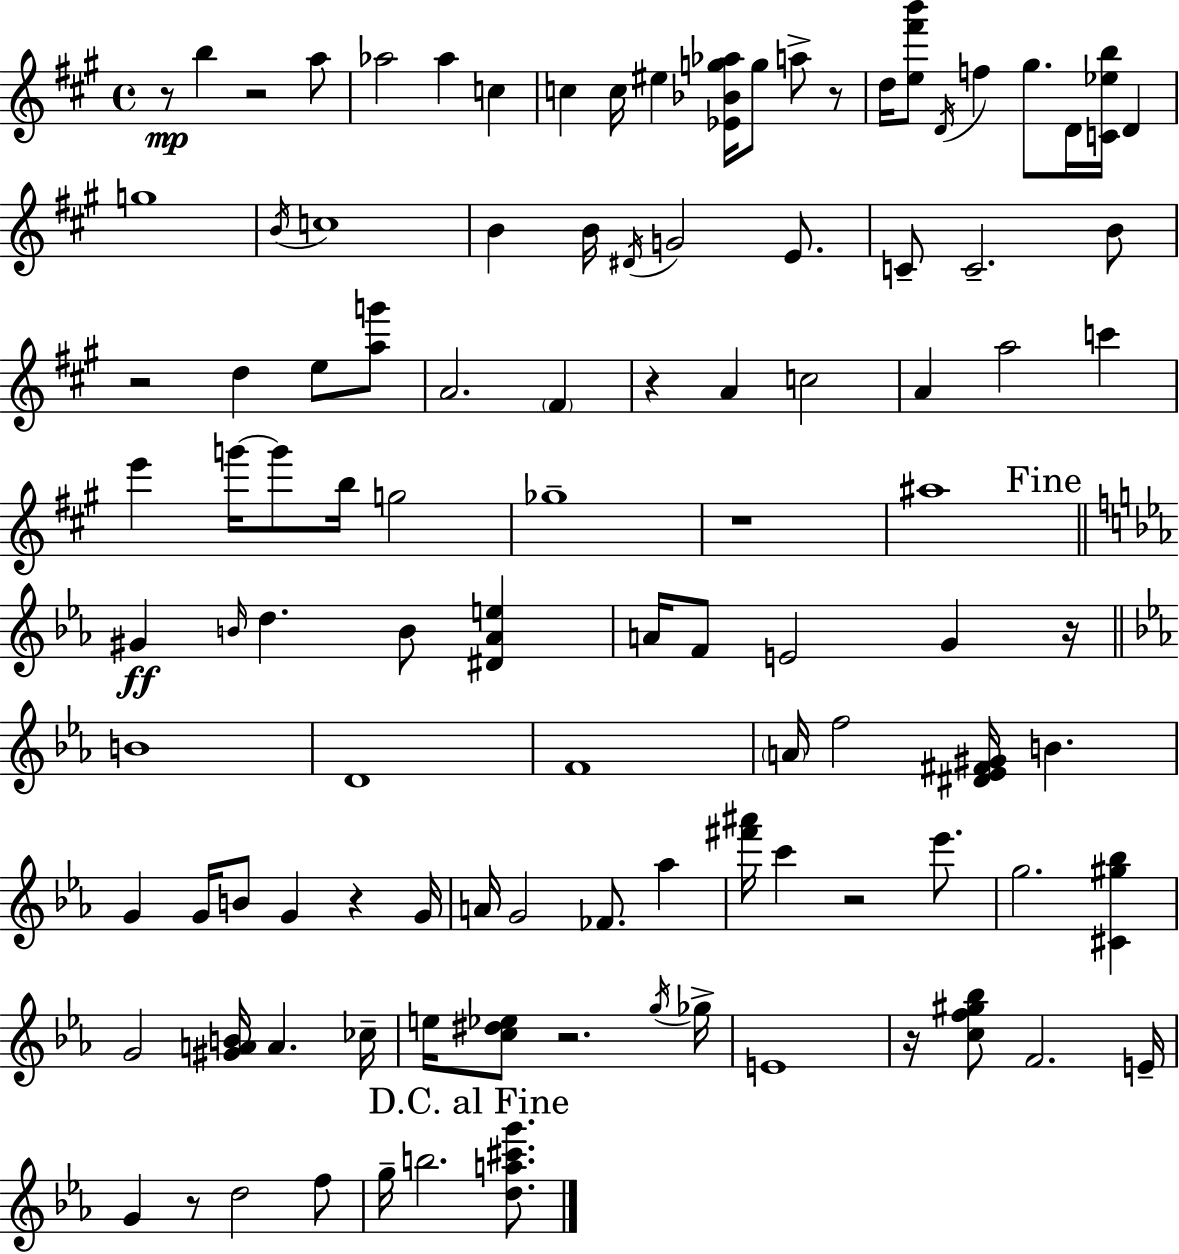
R/e B5/q R/h A5/e Ab5/h Ab5/q C5/q C5/q C5/s E#5/q [Eb4,Bb4,G5,Ab5]/s G5/e A5/e R/e D5/s [E5,F#6,B6]/e {D4/s} F5/q G#5/e. D4/s [C4,Eb5,B5]/s D4/q G5/w {B4/s} C5/w B4/q B4/s {D#4/s} G4/h E4/e. C4/e C4/h. B4/e R/h D5/q E5/e [A5,G6]/e A4/h. F#4/q R/q A4/q C5/h A4/q A5/h C6/q E6/q G6/s G6/e B5/s G5/h Gb5/w R/w A#5/w G#4/q {B4/s} D5/q. B4/e [D#4,Ab4,E5]/q A4/s F4/e E4/h G4/q R/s B4/w D4/w F4/w A4/s F5/h [D#4,Eb4,F#4,G#4]/s B4/q. G4/q G4/s B4/e G4/q R/q G4/s A4/s G4/h Fb4/e. Ab5/q [F#6,A#6]/s C6/q R/h Eb6/e. G5/h. [C#4,G#5,Bb5]/q G4/h [G#4,A4,B4]/s A4/q. Cb5/s E5/s [C5,D#5,Eb5]/e R/h. {G5/s} Gb5/s E4/w R/s [C5,F5,G#5,Bb5]/e F4/h. E4/s G4/q R/e D5/h F5/e G5/s B5/h. [D5,A5,C#6,G6]/e.